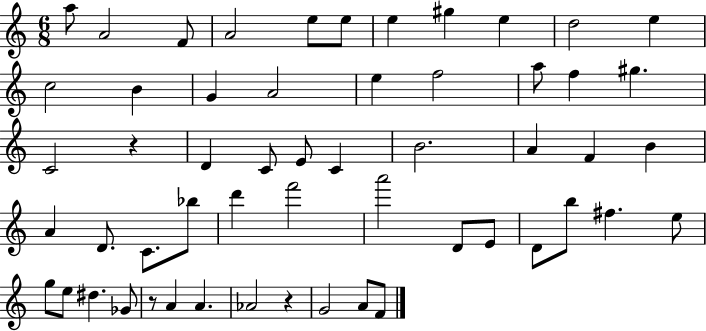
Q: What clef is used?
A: treble